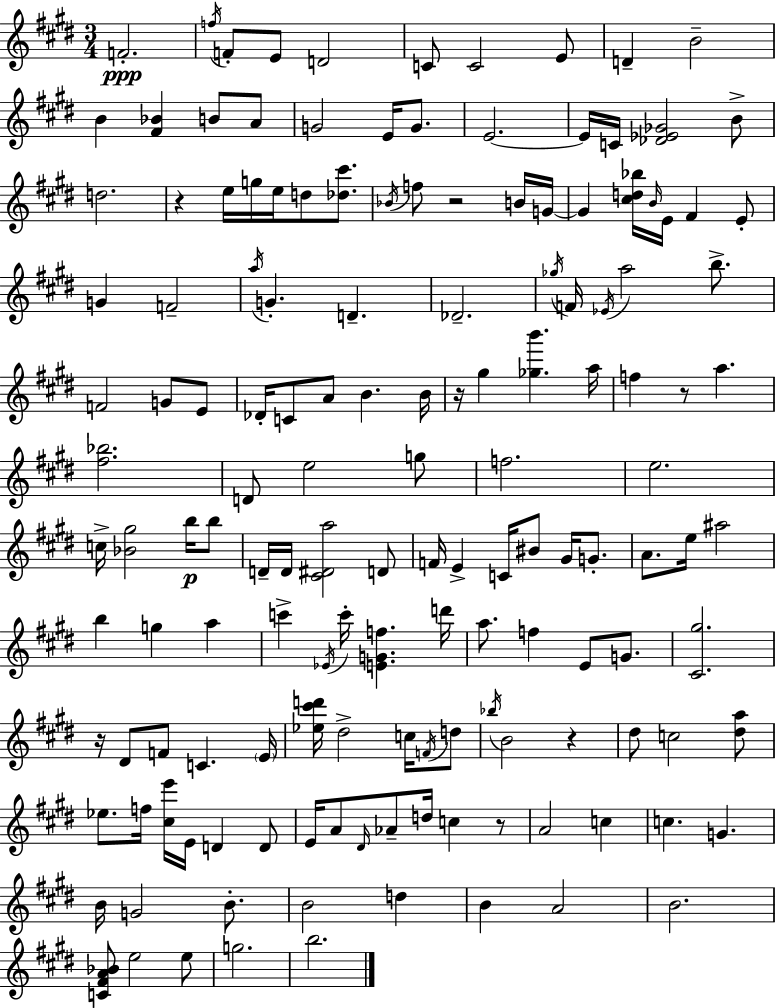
F4/h. {F5/s} F4/e E4/e D4/h C4/e C4/h E4/e D4/q B4/h B4/q [F#4,Bb4]/q B4/e A4/e G4/h E4/s G4/e. E4/h. E4/s C4/s [Db4,Eb4,Gb4]/h B4/e D5/h. R/q E5/s G5/s E5/s D5/e [Db5,C#6]/e. {Bb4/s} F5/e R/h B4/s G4/s G4/q [C#5,D5,Bb5]/s {B4/s} E4/s F#4/q E4/e G4/q F4/h {A5/s} G4/q. D4/q. Db4/h. {Gb5/s} F4/s {Eb4/s} A5/h B5/e. F4/h G4/e E4/e Db4/s C4/e A4/e B4/q. B4/s R/s G#5/q [Gb5,B6]/q. A5/s F5/q R/e A5/q. [F#5,Bb5]/h. D4/e E5/h G5/e F5/h. E5/h. C5/s [Bb4,G#5]/h B5/s B5/e D4/s D4/s [C#4,D#4,A5]/h D4/e F4/s E4/q C4/s B#4/e G#4/s G4/e. A4/e. E5/s A#5/h B5/q G5/q A5/q C6/q {Eb4/s} C6/s [E4,G4,F5]/q. D6/s A5/e. F5/q E4/e G4/e. [C#4,G#5]/h. R/s D#4/e F4/e C4/q. E4/s [Eb5,C#6,D6]/s D#5/h C5/s {F4/s} D5/e {Bb5/s} B4/h R/q D#5/e C5/h [D#5,A5]/e Eb5/e. F5/s [C#5,E6]/s E4/s D4/q D4/e E4/s A4/e {D#4/s} Ab4/e D5/s C5/q R/e A4/h C5/q C5/q. G4/q. B4/s G4/h B4/e. B4/h D5/q B4/q A4/h B4/h. [C4,F#4,A4,Bb4]/e E5/h E5/e G5/h. B5/h.